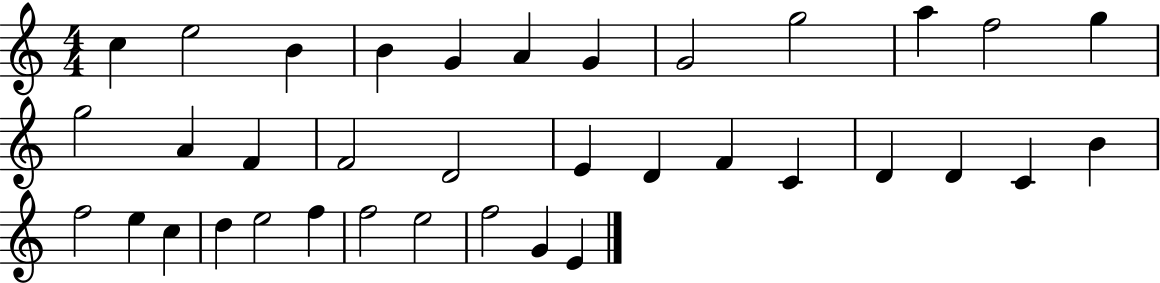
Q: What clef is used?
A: treble